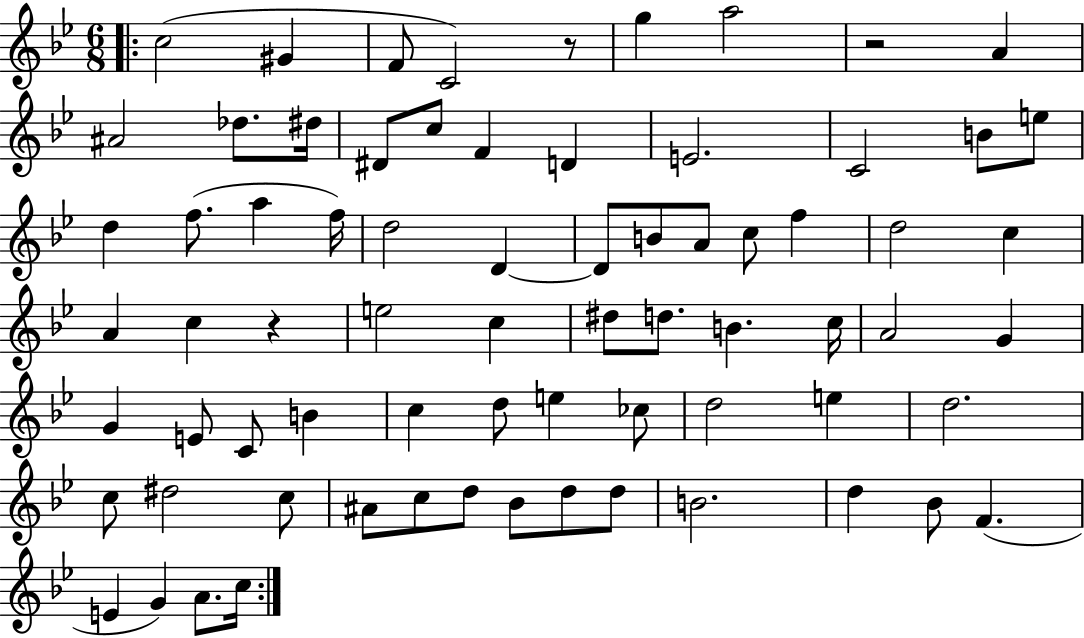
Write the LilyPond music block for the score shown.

{
  \clef treble
  \numericTimeSignature
  \time 6/8
  \key bes \major
  \repeat volta 2 { \bar ".|:" c''2( gis'4 | f'8 c'2) r8 | g''4 a''2 | r2 a'4 | \break ais'2 des''8. dis''16 | dis'8 c''8 f'4 d'4 | e'2. | c'2 b'8 e''8 | \break d''4 f''8.( a''4 f''16) | d''2 d'4~ | d'8 b'8 a'8 c''8 f''4 | d''2 c''4 | \break a'4 c''4 r4 | e''2 c''4 | dis''8 d''8. b'4. c''16 | a'2 g'4 | \break g'4 e'8 c'8 b'4 | c''4 d''8 e''4 ces''8 | d''2 e''4 | d''2. | \break c''8 dis''2 c''8 | ais'8 c''8 d''8 bes'8 d''8 d''8 | b'2. | d''4 bes'8 f'4.( | \break e'4 g'4) a'8. c''16 | }
}